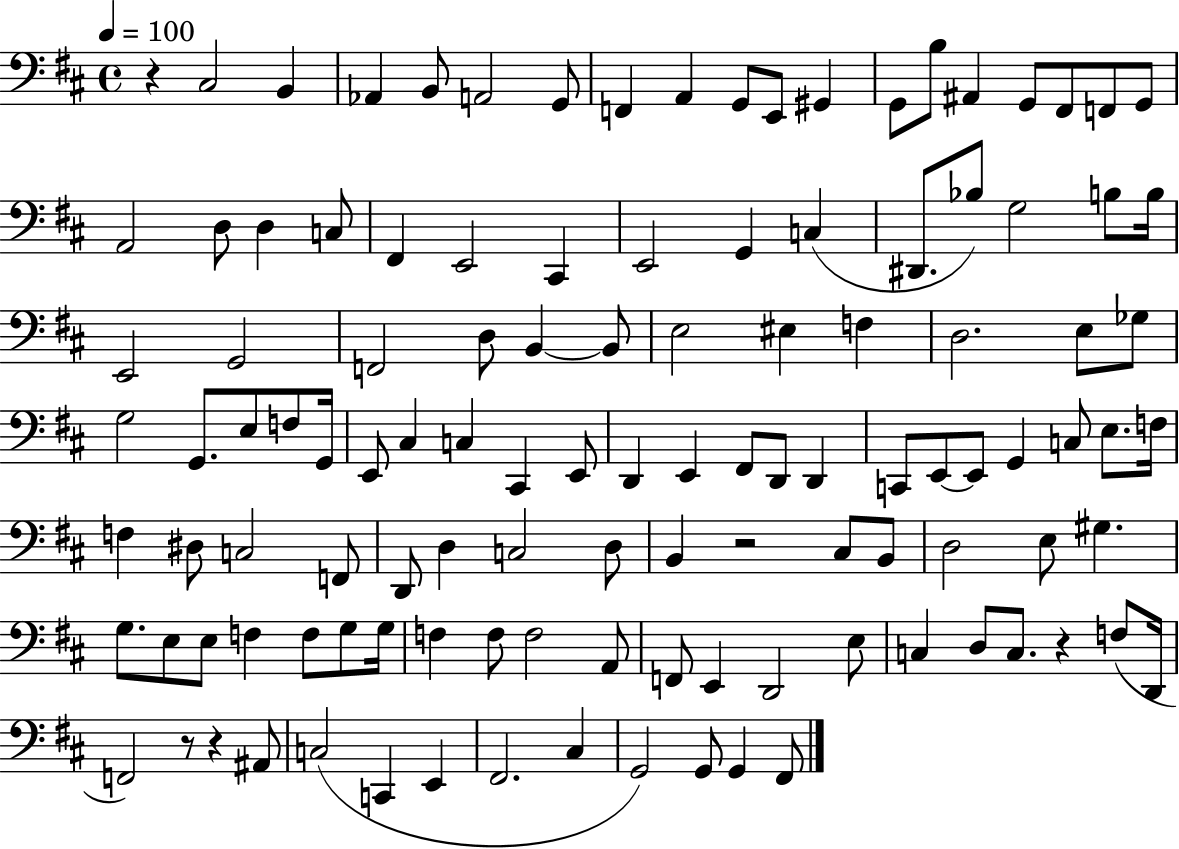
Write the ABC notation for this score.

X:1
T:
M:C
L:1/8
Q:1/4=100
K:D clef=bass
z2 C,4 B,,2 | _A,,2 B,, =A,,4 G,, | =F,,2 A,,2 G,, E,, ^G,,2 | G,, B, ^A,,2 G,, F,, =F,, G,, |
A,,4 D, D,2 =C, | F,,2 E,,4 C,,2 | E,,4 G,,2 (=C,2 | ^D,,3/2 _B,) G,4 =B, =B,/2 |
E,,4 G,,4 | =F,,4 D, B,,2- B,, | E,4 ^E,2 =F,2 | D,6 E, _G, |
G,4 G,,3/2 E, =F, G,,/2 | E,, C,2 =C,2 ^C,,2 E,, | D,,2 E,,2 F,, D,, D,,2 | =C,, E,,- E,, G,,2 =C, E,3/2 =F,/2 |
=F,2 ^D, =C,4 =F,, | D,, D,2 =C,4 D, | B,,2 z4 C, B,, | D,4 E, ^G,3 |
G,3/2 E, E, =F,2 =F, G, G,/2 | =F,2 =F, =F,4 A,, | =F,, E,,2 D,,4 E, | =C,2 D, =C,3/2 z2 (=F, D,,/2 |
=F,,4) z z2 ^A,, | (=C,4 =C,,2 E,,2 | F,,6 C,2 | G,,4) G,, G,,2 F,, |]